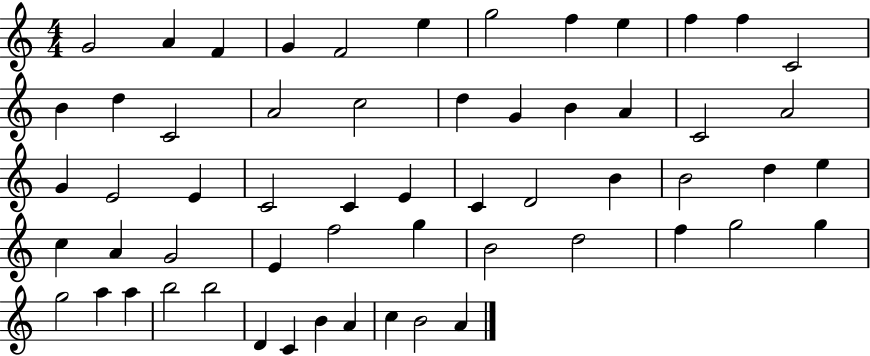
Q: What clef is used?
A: treble